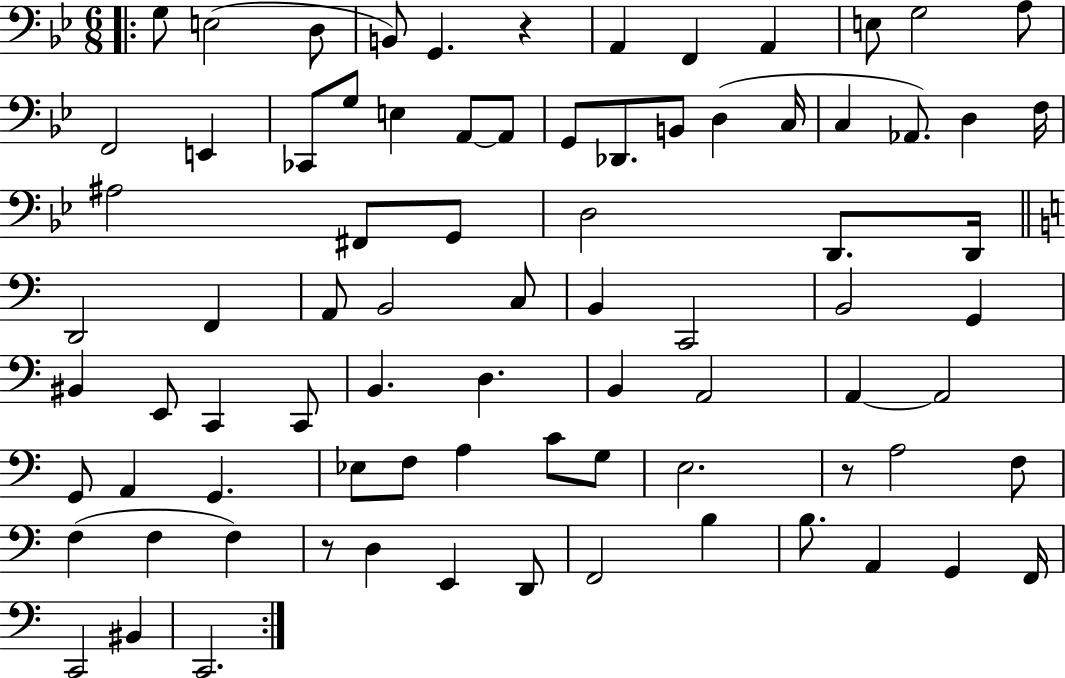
{
  \clef bass
  \numericTimeSignature
  \time 6/8
  \key bes \major
  \repeat volta 2 { \bar ".|:" g8 e2( d8 | b,8) g,4. r4 | a,4 f,4 a,4 | e8 g2 a8 | \break f,2 e,4 | ces,8 g8 e4 a,8~ a,8 | g,8 des,8. b,8 d4( c16 | c4 aes,8.) d4 f16 | \break ais2 fis,8 g,8 | d2 d,8. d,16 | \bar "||" \break \key c \major d,2 f,4 | a,8 b,2 c8 | b,4 c,2 | b,2 g,4 | \break bis,4 e,8 c,4 c,8 | b,4. d4. | b,4 a,2 | a,4~ a,2 | \break g,8 a,4 g,4. | ees8 f8 a4 c'8 g8 | e2. | r8 a2 f8 | \break f4( f4 f4) | r8 d4 e,4 d,8 | f,2 b4 | b8. a,4 g,4 f,16 | \break c,2 bis,4 | c,2. | }
}